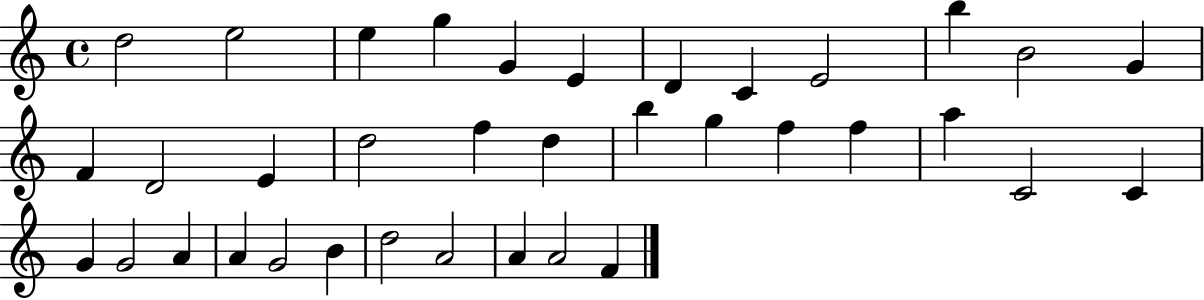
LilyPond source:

{
  \clef treble
  \time 4/4
  \defaultTimeSignature
  \key c \major
  d''2 e''2 | e''4 g''4 g'4 e'4 | d'4 c'4 e'2 | b''4 b'2 g'4 | \break f'4 d'2 e'4 | d''2 f''4 d''4 | b''4 g''4 f''4 f''4 | a''4 c'2 c'4 | \break g'4 g'2 a'4 | a'4 g'2 b'4 | d''2 a'2 | a'4 a'2 f'4 | \break \bar "|."
}